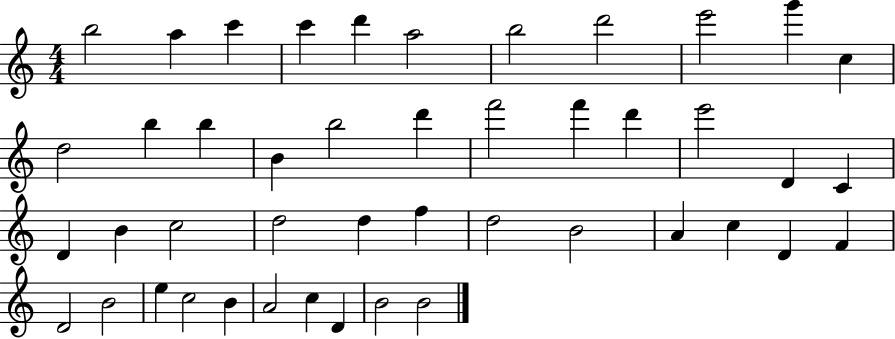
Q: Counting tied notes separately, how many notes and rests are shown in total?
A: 45